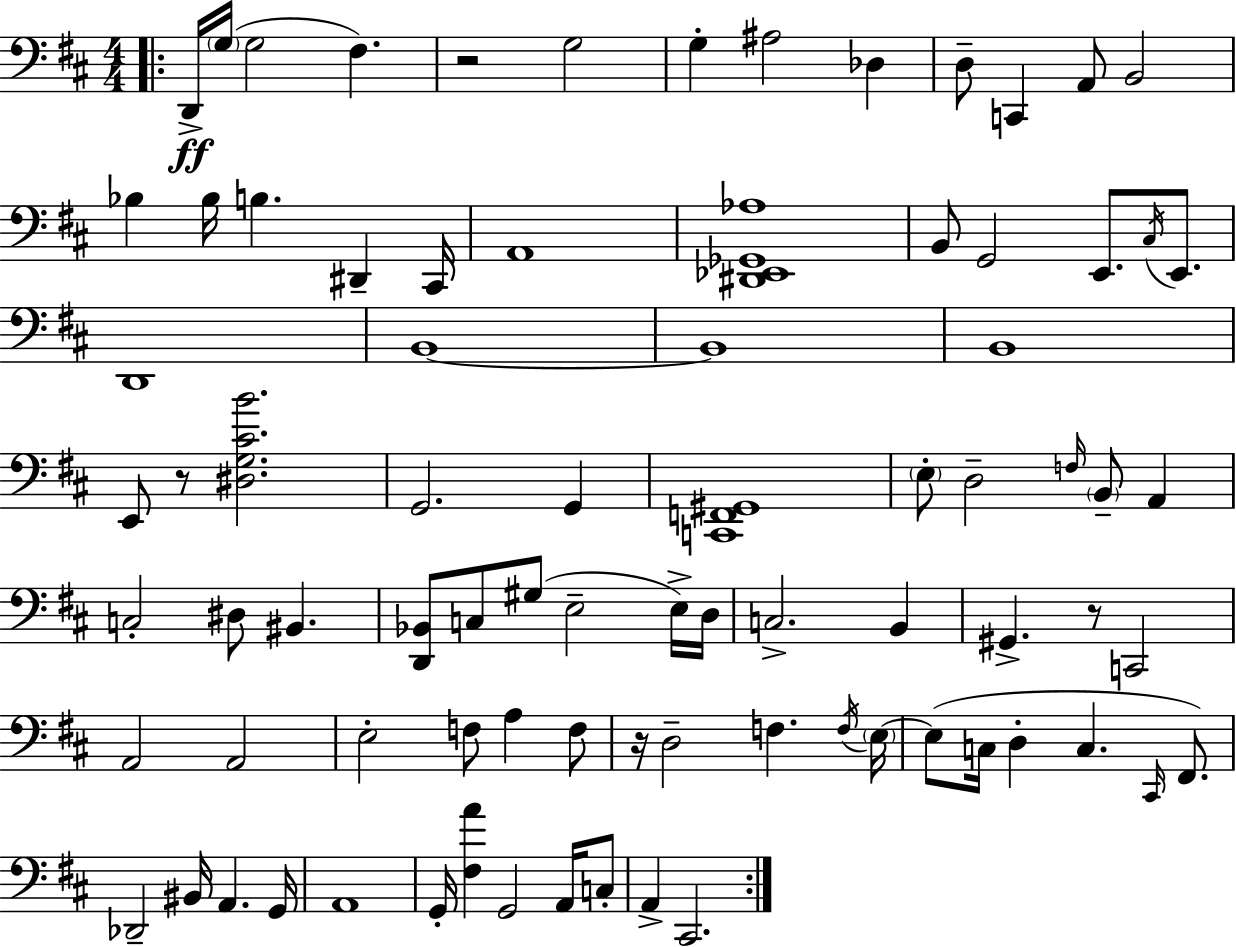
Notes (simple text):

D2/s G3/s G3/h F#3/q. R/h G3/h G3/q A#3/h Db3/q D3/e C2/q A2/e B2/h Bb3/q Bb3/s B3/q. D#2/q C#2/s A2/w [D#2,Eb2,Gb2,Ab3]/w B2/e G2/h E2/e. {C#3/s} E2/e. D2/w B2/w B2/w B2/w E2/e R/e [D#3,G3,C#4,B4]/h. G2/h. G2/q [C2,F2,G#2]/w E3/e D3/h {F3/s} B2/e A2/q C3/h D#3/e B#2/q. [D2,Bb2]/e C3/e G#3/e E3/h E3/s D3/s C3/h. B2/q G#2/q. R/e C2/h A2/h A2/h E3/h F3/e A3/q F3/e R/s D3/h F3/q. {F3/s} E3/s E3/e C3/s D3/q C3/q. {C#2/s} F#2/e. Db2/h B#2/s A2/q. G2/s A2/w G2/s [F#3,A4]/q G2/h A2/s C3/e A2/q C#2/h.